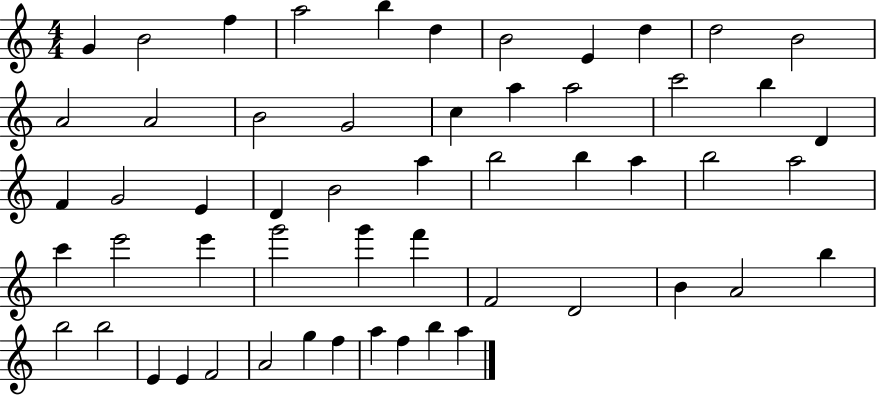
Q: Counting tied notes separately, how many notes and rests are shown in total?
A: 55